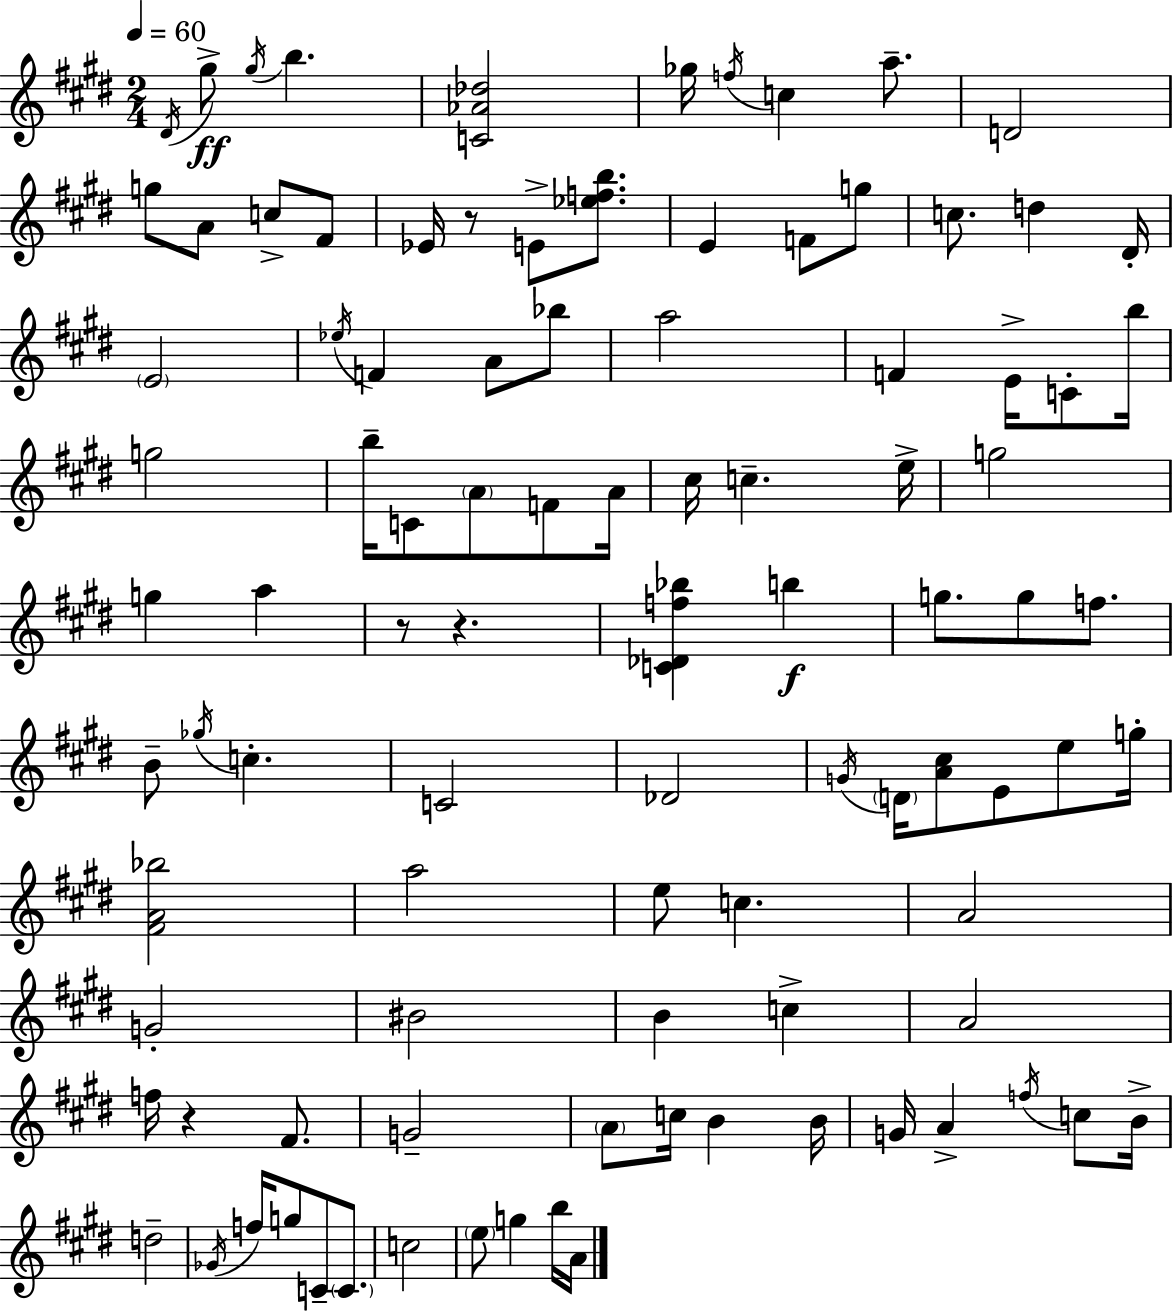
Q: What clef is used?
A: treble